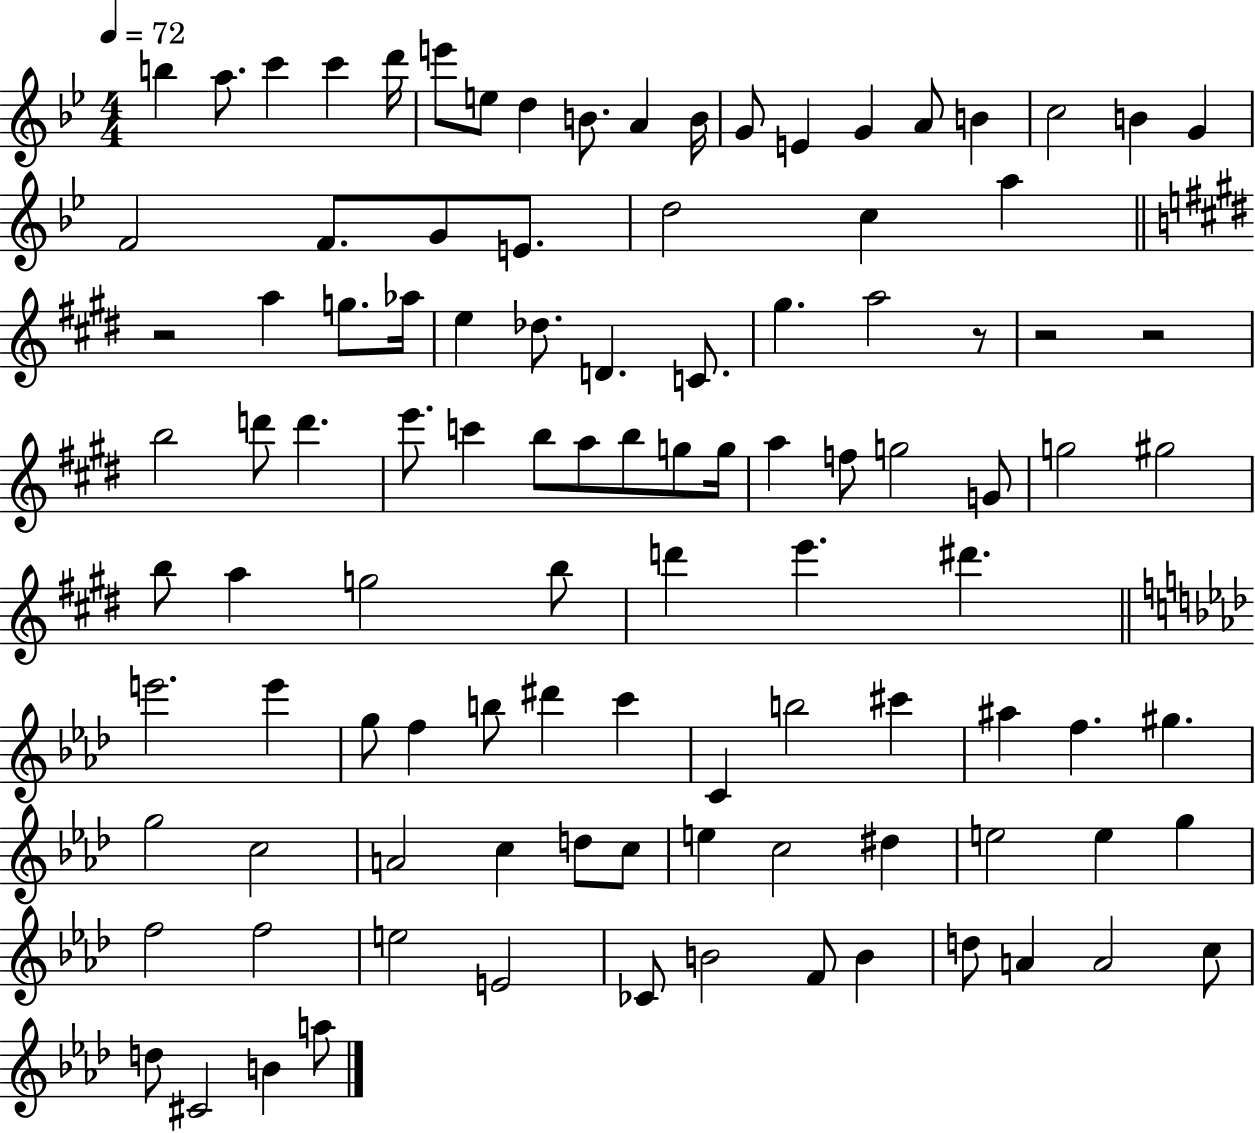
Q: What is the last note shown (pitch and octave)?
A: A5